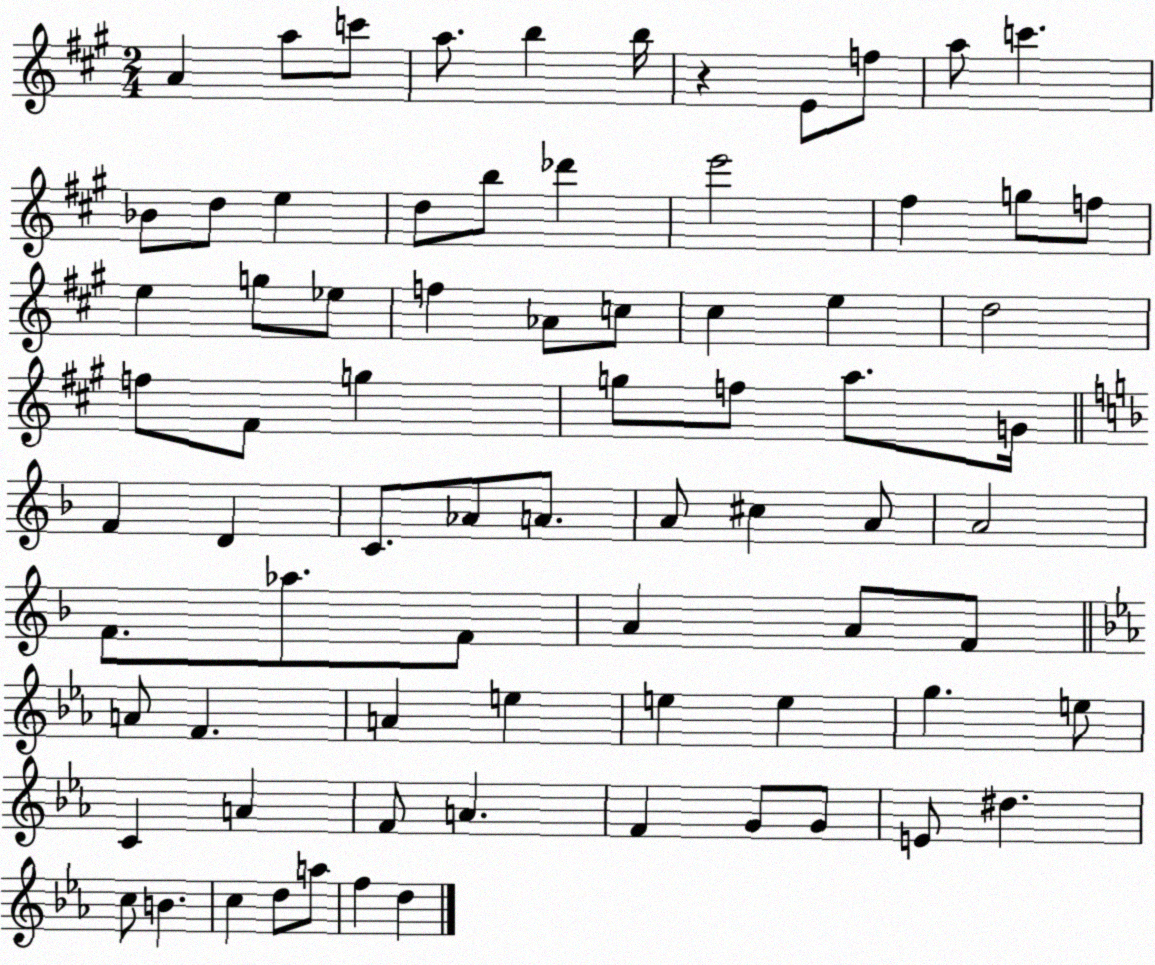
X:1
T:
M:2/4
L:1/8
K:A
A2 a =c' | a3/2 b2 b/2 | z2 E =f | a =c'3 |
_B d e2 | d b _d'2 | e'4 | f2 =g =f |
e2 =g _e | =f2 _A =c | c2 e2 | d4 |
=f ^F =g2 | =g =f a3/2 =G/2 ||
K:F
F2 D2 | C3/2 _A =A3/2 | A ^c2 A | A4 |
F3/2 _a3/2 F | A2 A F ||
K:Eb
=A F3 | =A2 =e2 | =e2 =e2 | g3 =e |
C2 =A2 | F =A3 | F2 G G | =E ^d3 |
c =B3 | c2 d =a | f2 d2 |]